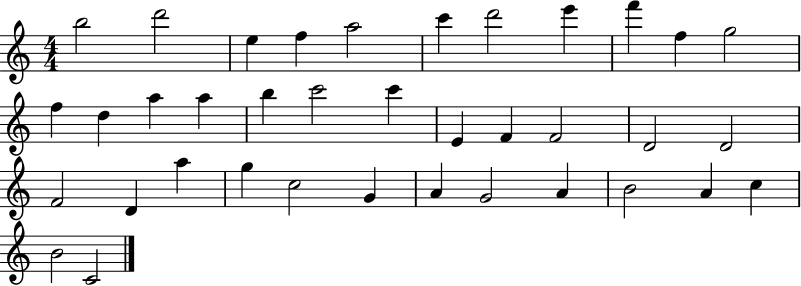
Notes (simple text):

B5/h D6/h E5/q F5/q A5/h C6/q D6/h E6/q F6/q F5/q G5/h F5/q D5/q A5/q A5/q B5/q C6/h C6/q E4/q F4/q F4/h D4/h D4/h F4/h D4/q A5/q G5/q C5/h G4/q A4/q G4/h A4/q B4/h A4/q C5/q B4/h C4/h